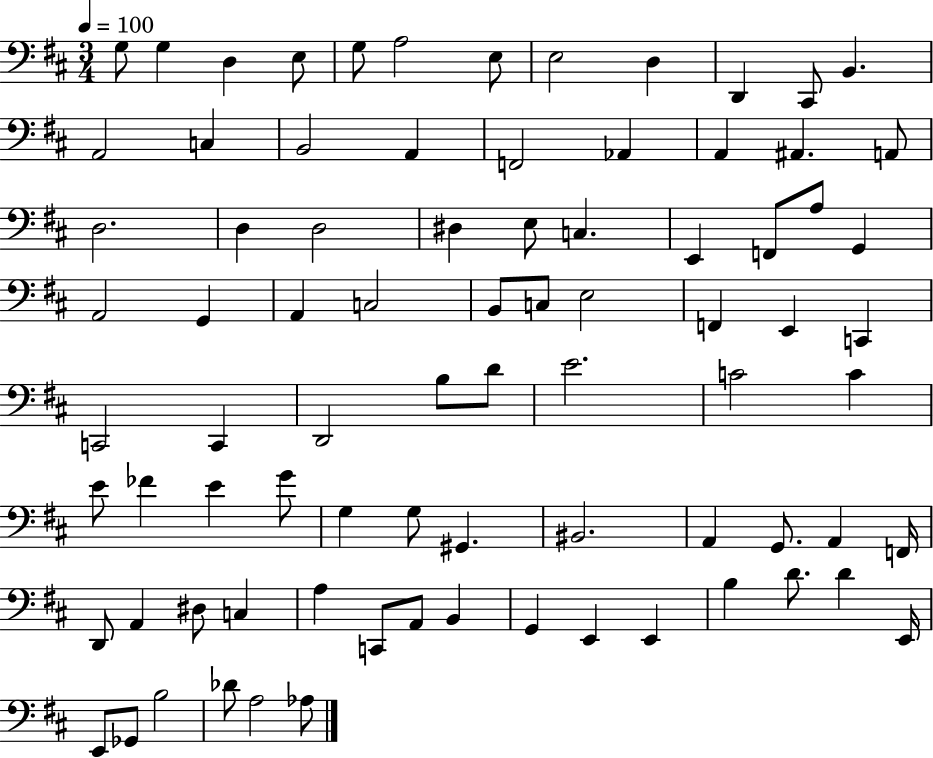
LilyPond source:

{
  \clef bass
  \numericTimeSignature
  \time 3/4
  \key d \major
  \tempo 4 = 100
  g8 g4 d4 e8 | g8 a2 e8 | e2 d4 | d,4 cis,8 b,4. | \break a,2 c4 | b,2 a,4 | f,2 aes,4 | a,4 ais,4. a,8 | \break d2. | d4 d2 | dis4 e8 c4. | e,4 f,8 a8 g,4 | \break a,2 g,4 | a,4 c2 | b,8 c8 e2 | f,4 e,4 c,4 | \break c,2 c,4 | d,2 b8 d'8 | e'2. | c'2 c'4 | \break e'8 fes'4 e'4 g'8 | g4 g8 gis,4. | bis,2. | a,4 g,8. a,4 f,16 | \break d,8 a,4 dis8 c4 | a4 c,8 a,8 b,4 | g,4 e,4 e,4 | b4 d'8. d'4 e,16 | \break e,8 ges,8 b2 | des'8 a2 aes8 | \bar "|."
}